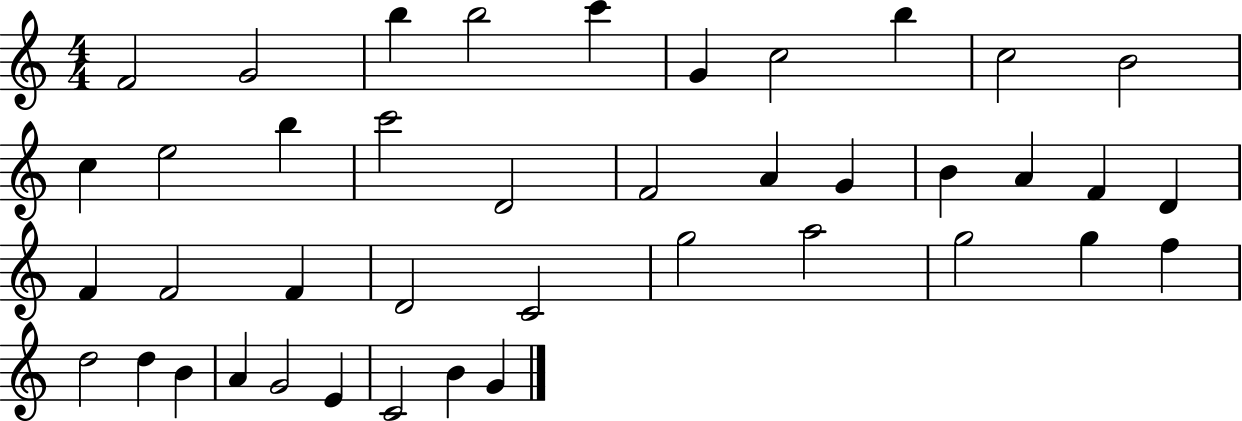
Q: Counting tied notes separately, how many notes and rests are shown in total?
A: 41